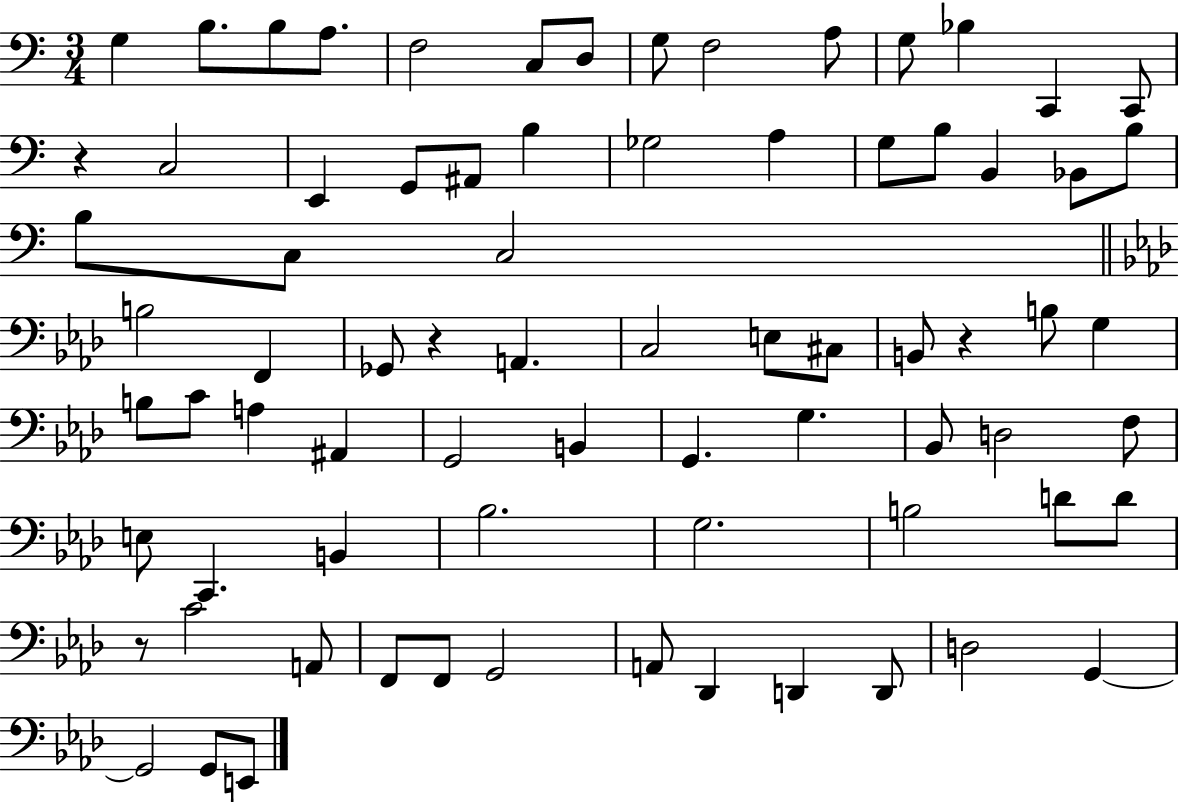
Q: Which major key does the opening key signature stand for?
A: C major